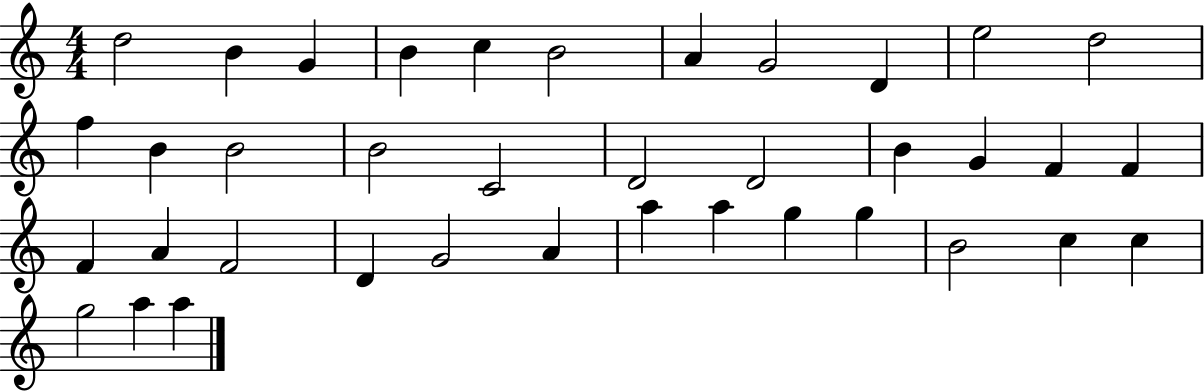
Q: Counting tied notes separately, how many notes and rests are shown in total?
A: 38